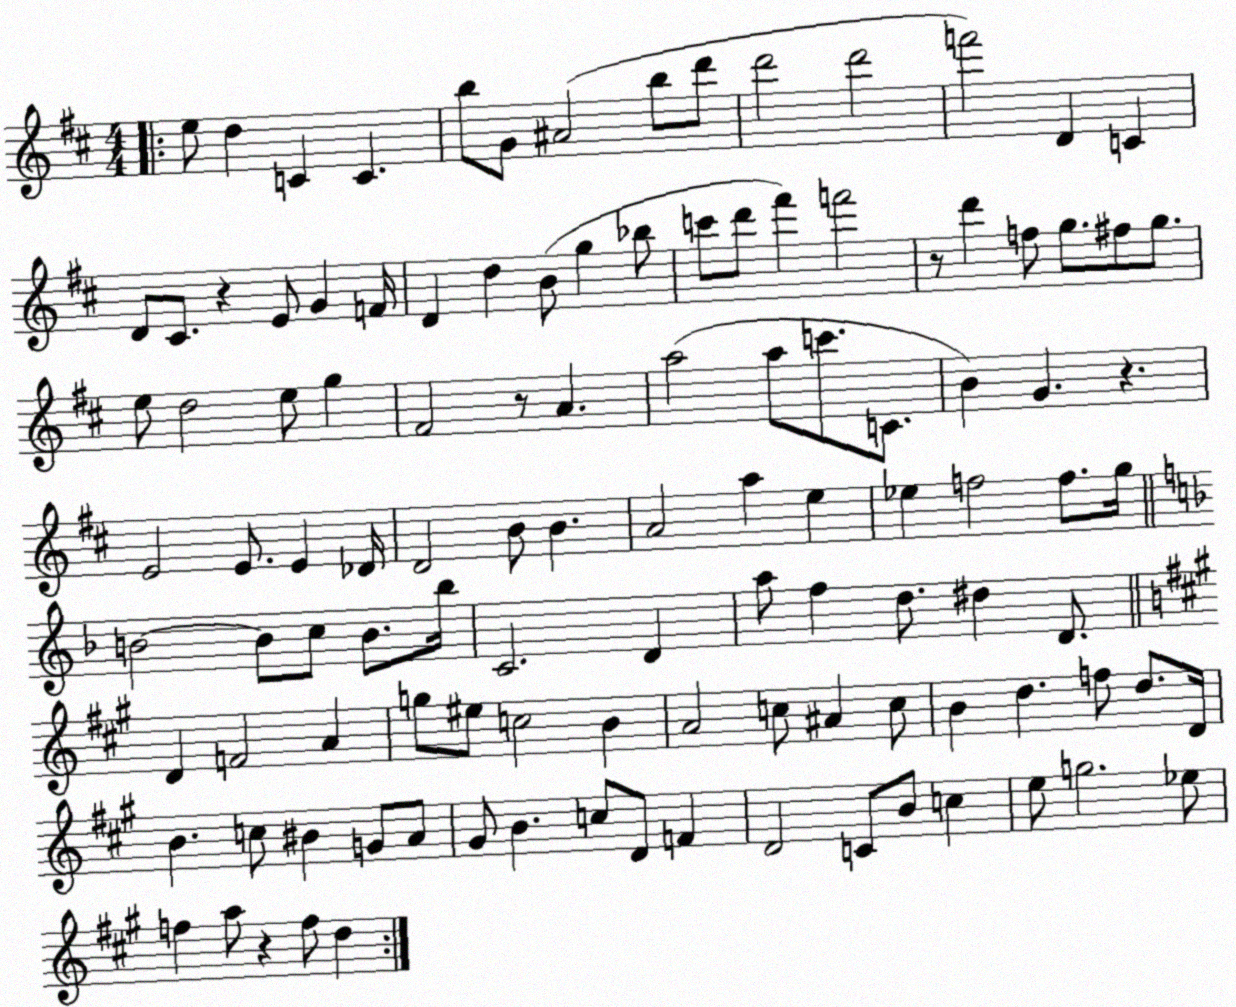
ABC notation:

X:1
T:
M:4/4
L:1/8
K:D
|: e d2 =C2 =C3 | b G (^A4 b d' | d'4 d'4 | =f'4) D2 =C2 |
D C3/2 z2 E G2 =F/2 | D2 d2 (B g2 _b | =c' d' f'2) =f'4 | z d'2 =f g3/2 ^f g3/2 |
e d4 e g2 | F4 z A3 | (a4 a =c'3/2 =C3/2 | B2) G3 z3 |
E4 E3/2 E2 _D/2 | D4 B B3 | A4 a2 e2 | _e2 =f4 =f3/2 g/2 ||
K:Dm
=B4- =B c =B3/2 _b/2 | C6 D2 | a f2 d3/2 ^d2 =D3/2 ||
K:A
D2 =F4 A2 | =g ^e =c4 B2 | A4 =c ^A2 =c | B2 d3 =f d3/2 D/2 |
B3 =c ^B2 =G A | G B3 =c D =F2 | D4 =C B =c2 | e =g6 _e |
=f2 a z2 =f d2 :|